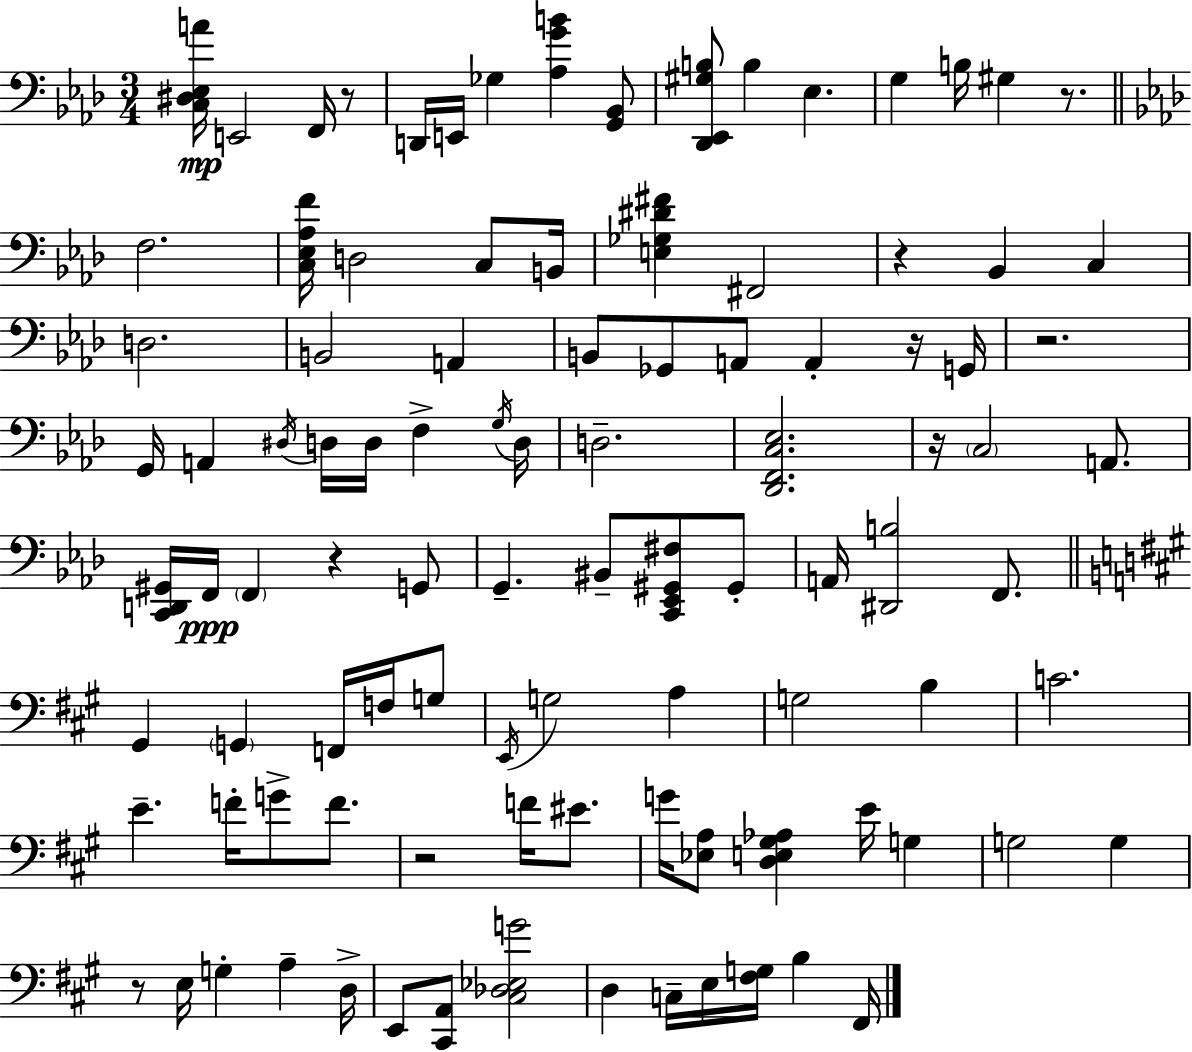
[C3,D#3,Eb3,A4]/s E2/h F2/s R/e D2/s E2/s Gb3/q [Ab3,G4,B4]/q [G2,Bb2]/e [Db2,Eb2,G#3,B3]/e B3/q Eb3/q. G3/q B3/s G#3/q R/e. F3/h. [C3,Eb3,Ab3,F4]/s D3/h C3/e B2/s [E3,Gb3,D#4,F#4]/q F#2/h R/q Bb2/q C3/q D3/h. B2/h A2/q B2/e Gb2/e A2/e A2/q R/s G2/s R/h. G2/s A2/q {D#3/s} D3/s D3/s F3/q {G3/s} D3/s D3/h. [Db2,F2,C3,Eb3]/h. R/s C3/h A2/e. [C2,D2,G#2]/s F2/s F2/q R/q G2/e G2/q. B#2/e [C2,Eb2,G#2,F#3]/e G#2/e A2/s [D#2,B3]/h F2/e. G#2/q G2/q F2/s F3/s G3/e {E2/s} G3/h A3/q G3/h B3/q C4/h. E4/q. F4/s G4/e F4/e. R/h F4/s E#4/e. G4/s [Eb3,A3]/e [D3,E3,G#3,Ab3]/q E4/s G3/q G3/h G3/q R/e E3/s G3/q A3/q D3/s E2/e [C#2,A2]/e [C#3,Db3,Eb3,G4]/h D3/q C3/s E3/s [F#3,G3]/s B3/q F#2/s